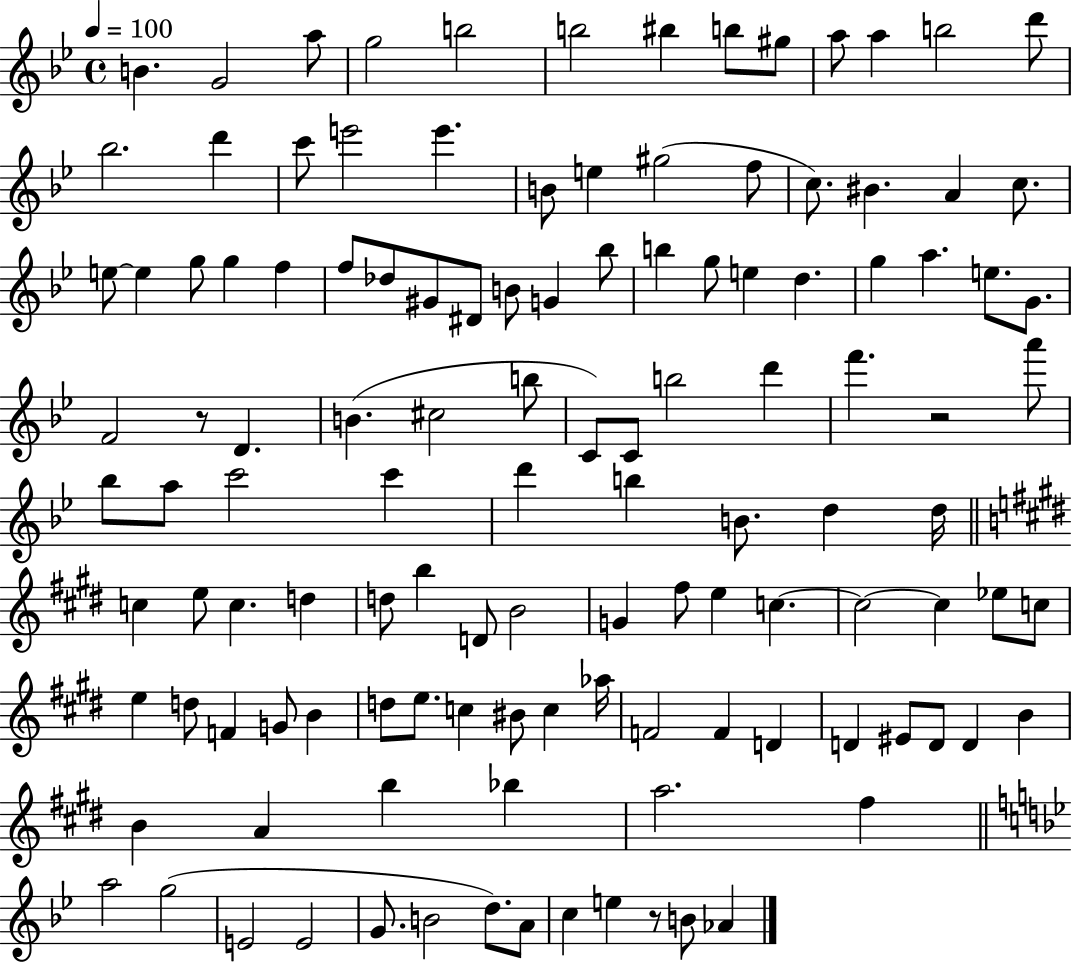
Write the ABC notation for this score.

X:1
T:
M:C
L:1/8
Q:1/4=100
K:Bb
=B3 G4 a | g4 =b4 | =b4 ^b2 =b ^g | a a2 =b4 d' |
b6 d'2 | c' =e'4 =e'3 | =B =e2 (^g4 f | c3/2) ^B3 A2 c3/2 |
=e- =e2 g g2 f2 | f _d ^G ^D =B =G2 _b | =b2 g =e2 d3 | g2 a3 =e3/2 G3/2 |
F4 z D3 | (=B3 ^c4 =b | C) C =b4 d'2 | f'3 z4 a' |
b a c'4 c'2 | d'2 =b2 =B3/2 d2 d/2 ||
K:E
=c2 e =c3 =d2 | =d b2 =D B4 | =G2 f e2 =c3- | =c4- =c2 _e =c |
e2 =d =F2 =G B2 | =d e3/2 =c2 ^B =c2 _a/2 | =F4 =F2 =D2 | =D2 ^E =D =D2 B2 |
B2 A2 b2 _b2 | a6 f2 ||
K:Gm
a4 (g4 | =E4 =E4 | G3/2 =B4 d3/2) A | c2 =e2 z =B _A2 |]